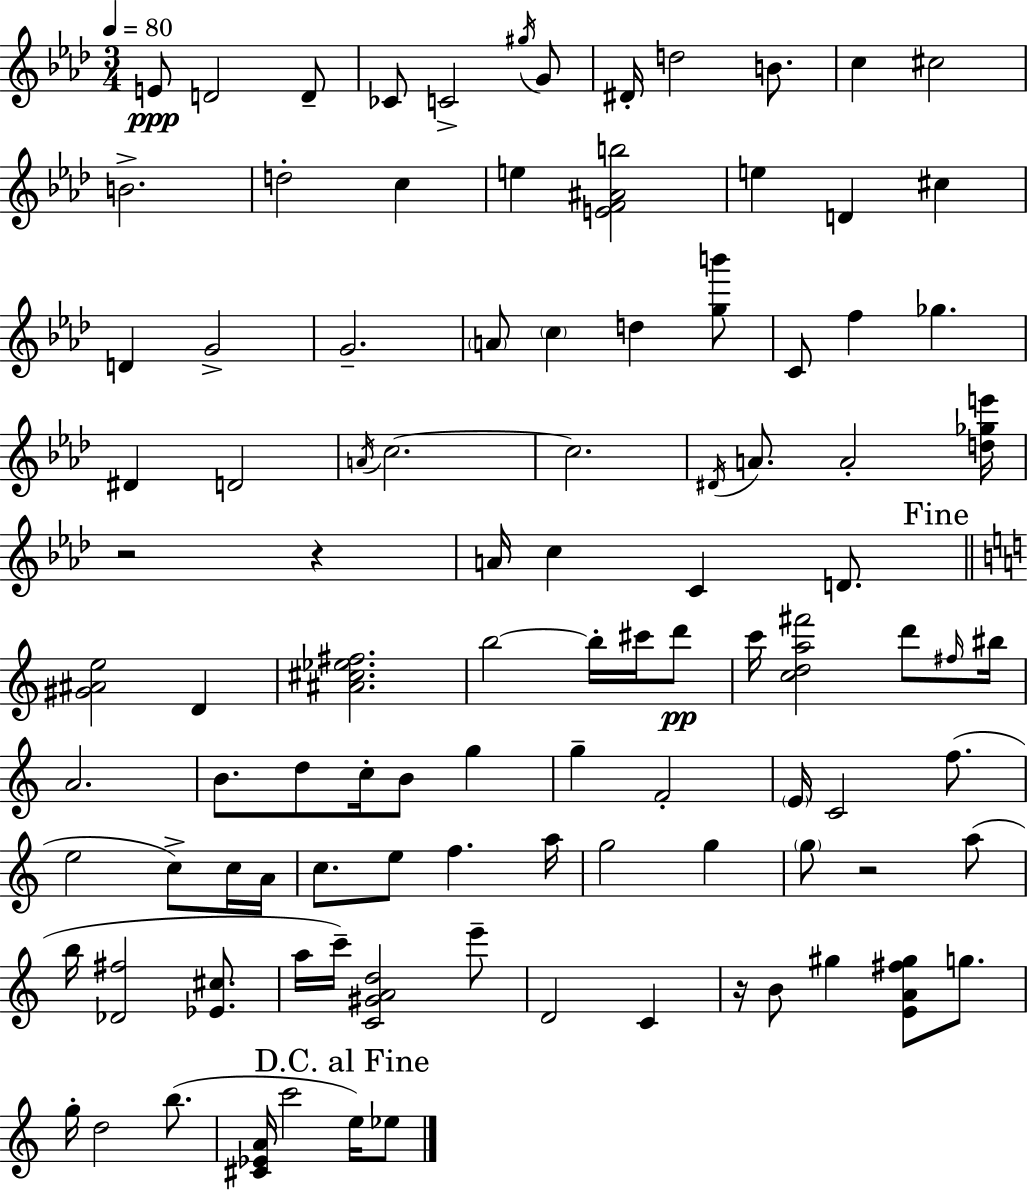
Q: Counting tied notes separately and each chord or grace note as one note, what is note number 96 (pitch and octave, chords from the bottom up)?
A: C6